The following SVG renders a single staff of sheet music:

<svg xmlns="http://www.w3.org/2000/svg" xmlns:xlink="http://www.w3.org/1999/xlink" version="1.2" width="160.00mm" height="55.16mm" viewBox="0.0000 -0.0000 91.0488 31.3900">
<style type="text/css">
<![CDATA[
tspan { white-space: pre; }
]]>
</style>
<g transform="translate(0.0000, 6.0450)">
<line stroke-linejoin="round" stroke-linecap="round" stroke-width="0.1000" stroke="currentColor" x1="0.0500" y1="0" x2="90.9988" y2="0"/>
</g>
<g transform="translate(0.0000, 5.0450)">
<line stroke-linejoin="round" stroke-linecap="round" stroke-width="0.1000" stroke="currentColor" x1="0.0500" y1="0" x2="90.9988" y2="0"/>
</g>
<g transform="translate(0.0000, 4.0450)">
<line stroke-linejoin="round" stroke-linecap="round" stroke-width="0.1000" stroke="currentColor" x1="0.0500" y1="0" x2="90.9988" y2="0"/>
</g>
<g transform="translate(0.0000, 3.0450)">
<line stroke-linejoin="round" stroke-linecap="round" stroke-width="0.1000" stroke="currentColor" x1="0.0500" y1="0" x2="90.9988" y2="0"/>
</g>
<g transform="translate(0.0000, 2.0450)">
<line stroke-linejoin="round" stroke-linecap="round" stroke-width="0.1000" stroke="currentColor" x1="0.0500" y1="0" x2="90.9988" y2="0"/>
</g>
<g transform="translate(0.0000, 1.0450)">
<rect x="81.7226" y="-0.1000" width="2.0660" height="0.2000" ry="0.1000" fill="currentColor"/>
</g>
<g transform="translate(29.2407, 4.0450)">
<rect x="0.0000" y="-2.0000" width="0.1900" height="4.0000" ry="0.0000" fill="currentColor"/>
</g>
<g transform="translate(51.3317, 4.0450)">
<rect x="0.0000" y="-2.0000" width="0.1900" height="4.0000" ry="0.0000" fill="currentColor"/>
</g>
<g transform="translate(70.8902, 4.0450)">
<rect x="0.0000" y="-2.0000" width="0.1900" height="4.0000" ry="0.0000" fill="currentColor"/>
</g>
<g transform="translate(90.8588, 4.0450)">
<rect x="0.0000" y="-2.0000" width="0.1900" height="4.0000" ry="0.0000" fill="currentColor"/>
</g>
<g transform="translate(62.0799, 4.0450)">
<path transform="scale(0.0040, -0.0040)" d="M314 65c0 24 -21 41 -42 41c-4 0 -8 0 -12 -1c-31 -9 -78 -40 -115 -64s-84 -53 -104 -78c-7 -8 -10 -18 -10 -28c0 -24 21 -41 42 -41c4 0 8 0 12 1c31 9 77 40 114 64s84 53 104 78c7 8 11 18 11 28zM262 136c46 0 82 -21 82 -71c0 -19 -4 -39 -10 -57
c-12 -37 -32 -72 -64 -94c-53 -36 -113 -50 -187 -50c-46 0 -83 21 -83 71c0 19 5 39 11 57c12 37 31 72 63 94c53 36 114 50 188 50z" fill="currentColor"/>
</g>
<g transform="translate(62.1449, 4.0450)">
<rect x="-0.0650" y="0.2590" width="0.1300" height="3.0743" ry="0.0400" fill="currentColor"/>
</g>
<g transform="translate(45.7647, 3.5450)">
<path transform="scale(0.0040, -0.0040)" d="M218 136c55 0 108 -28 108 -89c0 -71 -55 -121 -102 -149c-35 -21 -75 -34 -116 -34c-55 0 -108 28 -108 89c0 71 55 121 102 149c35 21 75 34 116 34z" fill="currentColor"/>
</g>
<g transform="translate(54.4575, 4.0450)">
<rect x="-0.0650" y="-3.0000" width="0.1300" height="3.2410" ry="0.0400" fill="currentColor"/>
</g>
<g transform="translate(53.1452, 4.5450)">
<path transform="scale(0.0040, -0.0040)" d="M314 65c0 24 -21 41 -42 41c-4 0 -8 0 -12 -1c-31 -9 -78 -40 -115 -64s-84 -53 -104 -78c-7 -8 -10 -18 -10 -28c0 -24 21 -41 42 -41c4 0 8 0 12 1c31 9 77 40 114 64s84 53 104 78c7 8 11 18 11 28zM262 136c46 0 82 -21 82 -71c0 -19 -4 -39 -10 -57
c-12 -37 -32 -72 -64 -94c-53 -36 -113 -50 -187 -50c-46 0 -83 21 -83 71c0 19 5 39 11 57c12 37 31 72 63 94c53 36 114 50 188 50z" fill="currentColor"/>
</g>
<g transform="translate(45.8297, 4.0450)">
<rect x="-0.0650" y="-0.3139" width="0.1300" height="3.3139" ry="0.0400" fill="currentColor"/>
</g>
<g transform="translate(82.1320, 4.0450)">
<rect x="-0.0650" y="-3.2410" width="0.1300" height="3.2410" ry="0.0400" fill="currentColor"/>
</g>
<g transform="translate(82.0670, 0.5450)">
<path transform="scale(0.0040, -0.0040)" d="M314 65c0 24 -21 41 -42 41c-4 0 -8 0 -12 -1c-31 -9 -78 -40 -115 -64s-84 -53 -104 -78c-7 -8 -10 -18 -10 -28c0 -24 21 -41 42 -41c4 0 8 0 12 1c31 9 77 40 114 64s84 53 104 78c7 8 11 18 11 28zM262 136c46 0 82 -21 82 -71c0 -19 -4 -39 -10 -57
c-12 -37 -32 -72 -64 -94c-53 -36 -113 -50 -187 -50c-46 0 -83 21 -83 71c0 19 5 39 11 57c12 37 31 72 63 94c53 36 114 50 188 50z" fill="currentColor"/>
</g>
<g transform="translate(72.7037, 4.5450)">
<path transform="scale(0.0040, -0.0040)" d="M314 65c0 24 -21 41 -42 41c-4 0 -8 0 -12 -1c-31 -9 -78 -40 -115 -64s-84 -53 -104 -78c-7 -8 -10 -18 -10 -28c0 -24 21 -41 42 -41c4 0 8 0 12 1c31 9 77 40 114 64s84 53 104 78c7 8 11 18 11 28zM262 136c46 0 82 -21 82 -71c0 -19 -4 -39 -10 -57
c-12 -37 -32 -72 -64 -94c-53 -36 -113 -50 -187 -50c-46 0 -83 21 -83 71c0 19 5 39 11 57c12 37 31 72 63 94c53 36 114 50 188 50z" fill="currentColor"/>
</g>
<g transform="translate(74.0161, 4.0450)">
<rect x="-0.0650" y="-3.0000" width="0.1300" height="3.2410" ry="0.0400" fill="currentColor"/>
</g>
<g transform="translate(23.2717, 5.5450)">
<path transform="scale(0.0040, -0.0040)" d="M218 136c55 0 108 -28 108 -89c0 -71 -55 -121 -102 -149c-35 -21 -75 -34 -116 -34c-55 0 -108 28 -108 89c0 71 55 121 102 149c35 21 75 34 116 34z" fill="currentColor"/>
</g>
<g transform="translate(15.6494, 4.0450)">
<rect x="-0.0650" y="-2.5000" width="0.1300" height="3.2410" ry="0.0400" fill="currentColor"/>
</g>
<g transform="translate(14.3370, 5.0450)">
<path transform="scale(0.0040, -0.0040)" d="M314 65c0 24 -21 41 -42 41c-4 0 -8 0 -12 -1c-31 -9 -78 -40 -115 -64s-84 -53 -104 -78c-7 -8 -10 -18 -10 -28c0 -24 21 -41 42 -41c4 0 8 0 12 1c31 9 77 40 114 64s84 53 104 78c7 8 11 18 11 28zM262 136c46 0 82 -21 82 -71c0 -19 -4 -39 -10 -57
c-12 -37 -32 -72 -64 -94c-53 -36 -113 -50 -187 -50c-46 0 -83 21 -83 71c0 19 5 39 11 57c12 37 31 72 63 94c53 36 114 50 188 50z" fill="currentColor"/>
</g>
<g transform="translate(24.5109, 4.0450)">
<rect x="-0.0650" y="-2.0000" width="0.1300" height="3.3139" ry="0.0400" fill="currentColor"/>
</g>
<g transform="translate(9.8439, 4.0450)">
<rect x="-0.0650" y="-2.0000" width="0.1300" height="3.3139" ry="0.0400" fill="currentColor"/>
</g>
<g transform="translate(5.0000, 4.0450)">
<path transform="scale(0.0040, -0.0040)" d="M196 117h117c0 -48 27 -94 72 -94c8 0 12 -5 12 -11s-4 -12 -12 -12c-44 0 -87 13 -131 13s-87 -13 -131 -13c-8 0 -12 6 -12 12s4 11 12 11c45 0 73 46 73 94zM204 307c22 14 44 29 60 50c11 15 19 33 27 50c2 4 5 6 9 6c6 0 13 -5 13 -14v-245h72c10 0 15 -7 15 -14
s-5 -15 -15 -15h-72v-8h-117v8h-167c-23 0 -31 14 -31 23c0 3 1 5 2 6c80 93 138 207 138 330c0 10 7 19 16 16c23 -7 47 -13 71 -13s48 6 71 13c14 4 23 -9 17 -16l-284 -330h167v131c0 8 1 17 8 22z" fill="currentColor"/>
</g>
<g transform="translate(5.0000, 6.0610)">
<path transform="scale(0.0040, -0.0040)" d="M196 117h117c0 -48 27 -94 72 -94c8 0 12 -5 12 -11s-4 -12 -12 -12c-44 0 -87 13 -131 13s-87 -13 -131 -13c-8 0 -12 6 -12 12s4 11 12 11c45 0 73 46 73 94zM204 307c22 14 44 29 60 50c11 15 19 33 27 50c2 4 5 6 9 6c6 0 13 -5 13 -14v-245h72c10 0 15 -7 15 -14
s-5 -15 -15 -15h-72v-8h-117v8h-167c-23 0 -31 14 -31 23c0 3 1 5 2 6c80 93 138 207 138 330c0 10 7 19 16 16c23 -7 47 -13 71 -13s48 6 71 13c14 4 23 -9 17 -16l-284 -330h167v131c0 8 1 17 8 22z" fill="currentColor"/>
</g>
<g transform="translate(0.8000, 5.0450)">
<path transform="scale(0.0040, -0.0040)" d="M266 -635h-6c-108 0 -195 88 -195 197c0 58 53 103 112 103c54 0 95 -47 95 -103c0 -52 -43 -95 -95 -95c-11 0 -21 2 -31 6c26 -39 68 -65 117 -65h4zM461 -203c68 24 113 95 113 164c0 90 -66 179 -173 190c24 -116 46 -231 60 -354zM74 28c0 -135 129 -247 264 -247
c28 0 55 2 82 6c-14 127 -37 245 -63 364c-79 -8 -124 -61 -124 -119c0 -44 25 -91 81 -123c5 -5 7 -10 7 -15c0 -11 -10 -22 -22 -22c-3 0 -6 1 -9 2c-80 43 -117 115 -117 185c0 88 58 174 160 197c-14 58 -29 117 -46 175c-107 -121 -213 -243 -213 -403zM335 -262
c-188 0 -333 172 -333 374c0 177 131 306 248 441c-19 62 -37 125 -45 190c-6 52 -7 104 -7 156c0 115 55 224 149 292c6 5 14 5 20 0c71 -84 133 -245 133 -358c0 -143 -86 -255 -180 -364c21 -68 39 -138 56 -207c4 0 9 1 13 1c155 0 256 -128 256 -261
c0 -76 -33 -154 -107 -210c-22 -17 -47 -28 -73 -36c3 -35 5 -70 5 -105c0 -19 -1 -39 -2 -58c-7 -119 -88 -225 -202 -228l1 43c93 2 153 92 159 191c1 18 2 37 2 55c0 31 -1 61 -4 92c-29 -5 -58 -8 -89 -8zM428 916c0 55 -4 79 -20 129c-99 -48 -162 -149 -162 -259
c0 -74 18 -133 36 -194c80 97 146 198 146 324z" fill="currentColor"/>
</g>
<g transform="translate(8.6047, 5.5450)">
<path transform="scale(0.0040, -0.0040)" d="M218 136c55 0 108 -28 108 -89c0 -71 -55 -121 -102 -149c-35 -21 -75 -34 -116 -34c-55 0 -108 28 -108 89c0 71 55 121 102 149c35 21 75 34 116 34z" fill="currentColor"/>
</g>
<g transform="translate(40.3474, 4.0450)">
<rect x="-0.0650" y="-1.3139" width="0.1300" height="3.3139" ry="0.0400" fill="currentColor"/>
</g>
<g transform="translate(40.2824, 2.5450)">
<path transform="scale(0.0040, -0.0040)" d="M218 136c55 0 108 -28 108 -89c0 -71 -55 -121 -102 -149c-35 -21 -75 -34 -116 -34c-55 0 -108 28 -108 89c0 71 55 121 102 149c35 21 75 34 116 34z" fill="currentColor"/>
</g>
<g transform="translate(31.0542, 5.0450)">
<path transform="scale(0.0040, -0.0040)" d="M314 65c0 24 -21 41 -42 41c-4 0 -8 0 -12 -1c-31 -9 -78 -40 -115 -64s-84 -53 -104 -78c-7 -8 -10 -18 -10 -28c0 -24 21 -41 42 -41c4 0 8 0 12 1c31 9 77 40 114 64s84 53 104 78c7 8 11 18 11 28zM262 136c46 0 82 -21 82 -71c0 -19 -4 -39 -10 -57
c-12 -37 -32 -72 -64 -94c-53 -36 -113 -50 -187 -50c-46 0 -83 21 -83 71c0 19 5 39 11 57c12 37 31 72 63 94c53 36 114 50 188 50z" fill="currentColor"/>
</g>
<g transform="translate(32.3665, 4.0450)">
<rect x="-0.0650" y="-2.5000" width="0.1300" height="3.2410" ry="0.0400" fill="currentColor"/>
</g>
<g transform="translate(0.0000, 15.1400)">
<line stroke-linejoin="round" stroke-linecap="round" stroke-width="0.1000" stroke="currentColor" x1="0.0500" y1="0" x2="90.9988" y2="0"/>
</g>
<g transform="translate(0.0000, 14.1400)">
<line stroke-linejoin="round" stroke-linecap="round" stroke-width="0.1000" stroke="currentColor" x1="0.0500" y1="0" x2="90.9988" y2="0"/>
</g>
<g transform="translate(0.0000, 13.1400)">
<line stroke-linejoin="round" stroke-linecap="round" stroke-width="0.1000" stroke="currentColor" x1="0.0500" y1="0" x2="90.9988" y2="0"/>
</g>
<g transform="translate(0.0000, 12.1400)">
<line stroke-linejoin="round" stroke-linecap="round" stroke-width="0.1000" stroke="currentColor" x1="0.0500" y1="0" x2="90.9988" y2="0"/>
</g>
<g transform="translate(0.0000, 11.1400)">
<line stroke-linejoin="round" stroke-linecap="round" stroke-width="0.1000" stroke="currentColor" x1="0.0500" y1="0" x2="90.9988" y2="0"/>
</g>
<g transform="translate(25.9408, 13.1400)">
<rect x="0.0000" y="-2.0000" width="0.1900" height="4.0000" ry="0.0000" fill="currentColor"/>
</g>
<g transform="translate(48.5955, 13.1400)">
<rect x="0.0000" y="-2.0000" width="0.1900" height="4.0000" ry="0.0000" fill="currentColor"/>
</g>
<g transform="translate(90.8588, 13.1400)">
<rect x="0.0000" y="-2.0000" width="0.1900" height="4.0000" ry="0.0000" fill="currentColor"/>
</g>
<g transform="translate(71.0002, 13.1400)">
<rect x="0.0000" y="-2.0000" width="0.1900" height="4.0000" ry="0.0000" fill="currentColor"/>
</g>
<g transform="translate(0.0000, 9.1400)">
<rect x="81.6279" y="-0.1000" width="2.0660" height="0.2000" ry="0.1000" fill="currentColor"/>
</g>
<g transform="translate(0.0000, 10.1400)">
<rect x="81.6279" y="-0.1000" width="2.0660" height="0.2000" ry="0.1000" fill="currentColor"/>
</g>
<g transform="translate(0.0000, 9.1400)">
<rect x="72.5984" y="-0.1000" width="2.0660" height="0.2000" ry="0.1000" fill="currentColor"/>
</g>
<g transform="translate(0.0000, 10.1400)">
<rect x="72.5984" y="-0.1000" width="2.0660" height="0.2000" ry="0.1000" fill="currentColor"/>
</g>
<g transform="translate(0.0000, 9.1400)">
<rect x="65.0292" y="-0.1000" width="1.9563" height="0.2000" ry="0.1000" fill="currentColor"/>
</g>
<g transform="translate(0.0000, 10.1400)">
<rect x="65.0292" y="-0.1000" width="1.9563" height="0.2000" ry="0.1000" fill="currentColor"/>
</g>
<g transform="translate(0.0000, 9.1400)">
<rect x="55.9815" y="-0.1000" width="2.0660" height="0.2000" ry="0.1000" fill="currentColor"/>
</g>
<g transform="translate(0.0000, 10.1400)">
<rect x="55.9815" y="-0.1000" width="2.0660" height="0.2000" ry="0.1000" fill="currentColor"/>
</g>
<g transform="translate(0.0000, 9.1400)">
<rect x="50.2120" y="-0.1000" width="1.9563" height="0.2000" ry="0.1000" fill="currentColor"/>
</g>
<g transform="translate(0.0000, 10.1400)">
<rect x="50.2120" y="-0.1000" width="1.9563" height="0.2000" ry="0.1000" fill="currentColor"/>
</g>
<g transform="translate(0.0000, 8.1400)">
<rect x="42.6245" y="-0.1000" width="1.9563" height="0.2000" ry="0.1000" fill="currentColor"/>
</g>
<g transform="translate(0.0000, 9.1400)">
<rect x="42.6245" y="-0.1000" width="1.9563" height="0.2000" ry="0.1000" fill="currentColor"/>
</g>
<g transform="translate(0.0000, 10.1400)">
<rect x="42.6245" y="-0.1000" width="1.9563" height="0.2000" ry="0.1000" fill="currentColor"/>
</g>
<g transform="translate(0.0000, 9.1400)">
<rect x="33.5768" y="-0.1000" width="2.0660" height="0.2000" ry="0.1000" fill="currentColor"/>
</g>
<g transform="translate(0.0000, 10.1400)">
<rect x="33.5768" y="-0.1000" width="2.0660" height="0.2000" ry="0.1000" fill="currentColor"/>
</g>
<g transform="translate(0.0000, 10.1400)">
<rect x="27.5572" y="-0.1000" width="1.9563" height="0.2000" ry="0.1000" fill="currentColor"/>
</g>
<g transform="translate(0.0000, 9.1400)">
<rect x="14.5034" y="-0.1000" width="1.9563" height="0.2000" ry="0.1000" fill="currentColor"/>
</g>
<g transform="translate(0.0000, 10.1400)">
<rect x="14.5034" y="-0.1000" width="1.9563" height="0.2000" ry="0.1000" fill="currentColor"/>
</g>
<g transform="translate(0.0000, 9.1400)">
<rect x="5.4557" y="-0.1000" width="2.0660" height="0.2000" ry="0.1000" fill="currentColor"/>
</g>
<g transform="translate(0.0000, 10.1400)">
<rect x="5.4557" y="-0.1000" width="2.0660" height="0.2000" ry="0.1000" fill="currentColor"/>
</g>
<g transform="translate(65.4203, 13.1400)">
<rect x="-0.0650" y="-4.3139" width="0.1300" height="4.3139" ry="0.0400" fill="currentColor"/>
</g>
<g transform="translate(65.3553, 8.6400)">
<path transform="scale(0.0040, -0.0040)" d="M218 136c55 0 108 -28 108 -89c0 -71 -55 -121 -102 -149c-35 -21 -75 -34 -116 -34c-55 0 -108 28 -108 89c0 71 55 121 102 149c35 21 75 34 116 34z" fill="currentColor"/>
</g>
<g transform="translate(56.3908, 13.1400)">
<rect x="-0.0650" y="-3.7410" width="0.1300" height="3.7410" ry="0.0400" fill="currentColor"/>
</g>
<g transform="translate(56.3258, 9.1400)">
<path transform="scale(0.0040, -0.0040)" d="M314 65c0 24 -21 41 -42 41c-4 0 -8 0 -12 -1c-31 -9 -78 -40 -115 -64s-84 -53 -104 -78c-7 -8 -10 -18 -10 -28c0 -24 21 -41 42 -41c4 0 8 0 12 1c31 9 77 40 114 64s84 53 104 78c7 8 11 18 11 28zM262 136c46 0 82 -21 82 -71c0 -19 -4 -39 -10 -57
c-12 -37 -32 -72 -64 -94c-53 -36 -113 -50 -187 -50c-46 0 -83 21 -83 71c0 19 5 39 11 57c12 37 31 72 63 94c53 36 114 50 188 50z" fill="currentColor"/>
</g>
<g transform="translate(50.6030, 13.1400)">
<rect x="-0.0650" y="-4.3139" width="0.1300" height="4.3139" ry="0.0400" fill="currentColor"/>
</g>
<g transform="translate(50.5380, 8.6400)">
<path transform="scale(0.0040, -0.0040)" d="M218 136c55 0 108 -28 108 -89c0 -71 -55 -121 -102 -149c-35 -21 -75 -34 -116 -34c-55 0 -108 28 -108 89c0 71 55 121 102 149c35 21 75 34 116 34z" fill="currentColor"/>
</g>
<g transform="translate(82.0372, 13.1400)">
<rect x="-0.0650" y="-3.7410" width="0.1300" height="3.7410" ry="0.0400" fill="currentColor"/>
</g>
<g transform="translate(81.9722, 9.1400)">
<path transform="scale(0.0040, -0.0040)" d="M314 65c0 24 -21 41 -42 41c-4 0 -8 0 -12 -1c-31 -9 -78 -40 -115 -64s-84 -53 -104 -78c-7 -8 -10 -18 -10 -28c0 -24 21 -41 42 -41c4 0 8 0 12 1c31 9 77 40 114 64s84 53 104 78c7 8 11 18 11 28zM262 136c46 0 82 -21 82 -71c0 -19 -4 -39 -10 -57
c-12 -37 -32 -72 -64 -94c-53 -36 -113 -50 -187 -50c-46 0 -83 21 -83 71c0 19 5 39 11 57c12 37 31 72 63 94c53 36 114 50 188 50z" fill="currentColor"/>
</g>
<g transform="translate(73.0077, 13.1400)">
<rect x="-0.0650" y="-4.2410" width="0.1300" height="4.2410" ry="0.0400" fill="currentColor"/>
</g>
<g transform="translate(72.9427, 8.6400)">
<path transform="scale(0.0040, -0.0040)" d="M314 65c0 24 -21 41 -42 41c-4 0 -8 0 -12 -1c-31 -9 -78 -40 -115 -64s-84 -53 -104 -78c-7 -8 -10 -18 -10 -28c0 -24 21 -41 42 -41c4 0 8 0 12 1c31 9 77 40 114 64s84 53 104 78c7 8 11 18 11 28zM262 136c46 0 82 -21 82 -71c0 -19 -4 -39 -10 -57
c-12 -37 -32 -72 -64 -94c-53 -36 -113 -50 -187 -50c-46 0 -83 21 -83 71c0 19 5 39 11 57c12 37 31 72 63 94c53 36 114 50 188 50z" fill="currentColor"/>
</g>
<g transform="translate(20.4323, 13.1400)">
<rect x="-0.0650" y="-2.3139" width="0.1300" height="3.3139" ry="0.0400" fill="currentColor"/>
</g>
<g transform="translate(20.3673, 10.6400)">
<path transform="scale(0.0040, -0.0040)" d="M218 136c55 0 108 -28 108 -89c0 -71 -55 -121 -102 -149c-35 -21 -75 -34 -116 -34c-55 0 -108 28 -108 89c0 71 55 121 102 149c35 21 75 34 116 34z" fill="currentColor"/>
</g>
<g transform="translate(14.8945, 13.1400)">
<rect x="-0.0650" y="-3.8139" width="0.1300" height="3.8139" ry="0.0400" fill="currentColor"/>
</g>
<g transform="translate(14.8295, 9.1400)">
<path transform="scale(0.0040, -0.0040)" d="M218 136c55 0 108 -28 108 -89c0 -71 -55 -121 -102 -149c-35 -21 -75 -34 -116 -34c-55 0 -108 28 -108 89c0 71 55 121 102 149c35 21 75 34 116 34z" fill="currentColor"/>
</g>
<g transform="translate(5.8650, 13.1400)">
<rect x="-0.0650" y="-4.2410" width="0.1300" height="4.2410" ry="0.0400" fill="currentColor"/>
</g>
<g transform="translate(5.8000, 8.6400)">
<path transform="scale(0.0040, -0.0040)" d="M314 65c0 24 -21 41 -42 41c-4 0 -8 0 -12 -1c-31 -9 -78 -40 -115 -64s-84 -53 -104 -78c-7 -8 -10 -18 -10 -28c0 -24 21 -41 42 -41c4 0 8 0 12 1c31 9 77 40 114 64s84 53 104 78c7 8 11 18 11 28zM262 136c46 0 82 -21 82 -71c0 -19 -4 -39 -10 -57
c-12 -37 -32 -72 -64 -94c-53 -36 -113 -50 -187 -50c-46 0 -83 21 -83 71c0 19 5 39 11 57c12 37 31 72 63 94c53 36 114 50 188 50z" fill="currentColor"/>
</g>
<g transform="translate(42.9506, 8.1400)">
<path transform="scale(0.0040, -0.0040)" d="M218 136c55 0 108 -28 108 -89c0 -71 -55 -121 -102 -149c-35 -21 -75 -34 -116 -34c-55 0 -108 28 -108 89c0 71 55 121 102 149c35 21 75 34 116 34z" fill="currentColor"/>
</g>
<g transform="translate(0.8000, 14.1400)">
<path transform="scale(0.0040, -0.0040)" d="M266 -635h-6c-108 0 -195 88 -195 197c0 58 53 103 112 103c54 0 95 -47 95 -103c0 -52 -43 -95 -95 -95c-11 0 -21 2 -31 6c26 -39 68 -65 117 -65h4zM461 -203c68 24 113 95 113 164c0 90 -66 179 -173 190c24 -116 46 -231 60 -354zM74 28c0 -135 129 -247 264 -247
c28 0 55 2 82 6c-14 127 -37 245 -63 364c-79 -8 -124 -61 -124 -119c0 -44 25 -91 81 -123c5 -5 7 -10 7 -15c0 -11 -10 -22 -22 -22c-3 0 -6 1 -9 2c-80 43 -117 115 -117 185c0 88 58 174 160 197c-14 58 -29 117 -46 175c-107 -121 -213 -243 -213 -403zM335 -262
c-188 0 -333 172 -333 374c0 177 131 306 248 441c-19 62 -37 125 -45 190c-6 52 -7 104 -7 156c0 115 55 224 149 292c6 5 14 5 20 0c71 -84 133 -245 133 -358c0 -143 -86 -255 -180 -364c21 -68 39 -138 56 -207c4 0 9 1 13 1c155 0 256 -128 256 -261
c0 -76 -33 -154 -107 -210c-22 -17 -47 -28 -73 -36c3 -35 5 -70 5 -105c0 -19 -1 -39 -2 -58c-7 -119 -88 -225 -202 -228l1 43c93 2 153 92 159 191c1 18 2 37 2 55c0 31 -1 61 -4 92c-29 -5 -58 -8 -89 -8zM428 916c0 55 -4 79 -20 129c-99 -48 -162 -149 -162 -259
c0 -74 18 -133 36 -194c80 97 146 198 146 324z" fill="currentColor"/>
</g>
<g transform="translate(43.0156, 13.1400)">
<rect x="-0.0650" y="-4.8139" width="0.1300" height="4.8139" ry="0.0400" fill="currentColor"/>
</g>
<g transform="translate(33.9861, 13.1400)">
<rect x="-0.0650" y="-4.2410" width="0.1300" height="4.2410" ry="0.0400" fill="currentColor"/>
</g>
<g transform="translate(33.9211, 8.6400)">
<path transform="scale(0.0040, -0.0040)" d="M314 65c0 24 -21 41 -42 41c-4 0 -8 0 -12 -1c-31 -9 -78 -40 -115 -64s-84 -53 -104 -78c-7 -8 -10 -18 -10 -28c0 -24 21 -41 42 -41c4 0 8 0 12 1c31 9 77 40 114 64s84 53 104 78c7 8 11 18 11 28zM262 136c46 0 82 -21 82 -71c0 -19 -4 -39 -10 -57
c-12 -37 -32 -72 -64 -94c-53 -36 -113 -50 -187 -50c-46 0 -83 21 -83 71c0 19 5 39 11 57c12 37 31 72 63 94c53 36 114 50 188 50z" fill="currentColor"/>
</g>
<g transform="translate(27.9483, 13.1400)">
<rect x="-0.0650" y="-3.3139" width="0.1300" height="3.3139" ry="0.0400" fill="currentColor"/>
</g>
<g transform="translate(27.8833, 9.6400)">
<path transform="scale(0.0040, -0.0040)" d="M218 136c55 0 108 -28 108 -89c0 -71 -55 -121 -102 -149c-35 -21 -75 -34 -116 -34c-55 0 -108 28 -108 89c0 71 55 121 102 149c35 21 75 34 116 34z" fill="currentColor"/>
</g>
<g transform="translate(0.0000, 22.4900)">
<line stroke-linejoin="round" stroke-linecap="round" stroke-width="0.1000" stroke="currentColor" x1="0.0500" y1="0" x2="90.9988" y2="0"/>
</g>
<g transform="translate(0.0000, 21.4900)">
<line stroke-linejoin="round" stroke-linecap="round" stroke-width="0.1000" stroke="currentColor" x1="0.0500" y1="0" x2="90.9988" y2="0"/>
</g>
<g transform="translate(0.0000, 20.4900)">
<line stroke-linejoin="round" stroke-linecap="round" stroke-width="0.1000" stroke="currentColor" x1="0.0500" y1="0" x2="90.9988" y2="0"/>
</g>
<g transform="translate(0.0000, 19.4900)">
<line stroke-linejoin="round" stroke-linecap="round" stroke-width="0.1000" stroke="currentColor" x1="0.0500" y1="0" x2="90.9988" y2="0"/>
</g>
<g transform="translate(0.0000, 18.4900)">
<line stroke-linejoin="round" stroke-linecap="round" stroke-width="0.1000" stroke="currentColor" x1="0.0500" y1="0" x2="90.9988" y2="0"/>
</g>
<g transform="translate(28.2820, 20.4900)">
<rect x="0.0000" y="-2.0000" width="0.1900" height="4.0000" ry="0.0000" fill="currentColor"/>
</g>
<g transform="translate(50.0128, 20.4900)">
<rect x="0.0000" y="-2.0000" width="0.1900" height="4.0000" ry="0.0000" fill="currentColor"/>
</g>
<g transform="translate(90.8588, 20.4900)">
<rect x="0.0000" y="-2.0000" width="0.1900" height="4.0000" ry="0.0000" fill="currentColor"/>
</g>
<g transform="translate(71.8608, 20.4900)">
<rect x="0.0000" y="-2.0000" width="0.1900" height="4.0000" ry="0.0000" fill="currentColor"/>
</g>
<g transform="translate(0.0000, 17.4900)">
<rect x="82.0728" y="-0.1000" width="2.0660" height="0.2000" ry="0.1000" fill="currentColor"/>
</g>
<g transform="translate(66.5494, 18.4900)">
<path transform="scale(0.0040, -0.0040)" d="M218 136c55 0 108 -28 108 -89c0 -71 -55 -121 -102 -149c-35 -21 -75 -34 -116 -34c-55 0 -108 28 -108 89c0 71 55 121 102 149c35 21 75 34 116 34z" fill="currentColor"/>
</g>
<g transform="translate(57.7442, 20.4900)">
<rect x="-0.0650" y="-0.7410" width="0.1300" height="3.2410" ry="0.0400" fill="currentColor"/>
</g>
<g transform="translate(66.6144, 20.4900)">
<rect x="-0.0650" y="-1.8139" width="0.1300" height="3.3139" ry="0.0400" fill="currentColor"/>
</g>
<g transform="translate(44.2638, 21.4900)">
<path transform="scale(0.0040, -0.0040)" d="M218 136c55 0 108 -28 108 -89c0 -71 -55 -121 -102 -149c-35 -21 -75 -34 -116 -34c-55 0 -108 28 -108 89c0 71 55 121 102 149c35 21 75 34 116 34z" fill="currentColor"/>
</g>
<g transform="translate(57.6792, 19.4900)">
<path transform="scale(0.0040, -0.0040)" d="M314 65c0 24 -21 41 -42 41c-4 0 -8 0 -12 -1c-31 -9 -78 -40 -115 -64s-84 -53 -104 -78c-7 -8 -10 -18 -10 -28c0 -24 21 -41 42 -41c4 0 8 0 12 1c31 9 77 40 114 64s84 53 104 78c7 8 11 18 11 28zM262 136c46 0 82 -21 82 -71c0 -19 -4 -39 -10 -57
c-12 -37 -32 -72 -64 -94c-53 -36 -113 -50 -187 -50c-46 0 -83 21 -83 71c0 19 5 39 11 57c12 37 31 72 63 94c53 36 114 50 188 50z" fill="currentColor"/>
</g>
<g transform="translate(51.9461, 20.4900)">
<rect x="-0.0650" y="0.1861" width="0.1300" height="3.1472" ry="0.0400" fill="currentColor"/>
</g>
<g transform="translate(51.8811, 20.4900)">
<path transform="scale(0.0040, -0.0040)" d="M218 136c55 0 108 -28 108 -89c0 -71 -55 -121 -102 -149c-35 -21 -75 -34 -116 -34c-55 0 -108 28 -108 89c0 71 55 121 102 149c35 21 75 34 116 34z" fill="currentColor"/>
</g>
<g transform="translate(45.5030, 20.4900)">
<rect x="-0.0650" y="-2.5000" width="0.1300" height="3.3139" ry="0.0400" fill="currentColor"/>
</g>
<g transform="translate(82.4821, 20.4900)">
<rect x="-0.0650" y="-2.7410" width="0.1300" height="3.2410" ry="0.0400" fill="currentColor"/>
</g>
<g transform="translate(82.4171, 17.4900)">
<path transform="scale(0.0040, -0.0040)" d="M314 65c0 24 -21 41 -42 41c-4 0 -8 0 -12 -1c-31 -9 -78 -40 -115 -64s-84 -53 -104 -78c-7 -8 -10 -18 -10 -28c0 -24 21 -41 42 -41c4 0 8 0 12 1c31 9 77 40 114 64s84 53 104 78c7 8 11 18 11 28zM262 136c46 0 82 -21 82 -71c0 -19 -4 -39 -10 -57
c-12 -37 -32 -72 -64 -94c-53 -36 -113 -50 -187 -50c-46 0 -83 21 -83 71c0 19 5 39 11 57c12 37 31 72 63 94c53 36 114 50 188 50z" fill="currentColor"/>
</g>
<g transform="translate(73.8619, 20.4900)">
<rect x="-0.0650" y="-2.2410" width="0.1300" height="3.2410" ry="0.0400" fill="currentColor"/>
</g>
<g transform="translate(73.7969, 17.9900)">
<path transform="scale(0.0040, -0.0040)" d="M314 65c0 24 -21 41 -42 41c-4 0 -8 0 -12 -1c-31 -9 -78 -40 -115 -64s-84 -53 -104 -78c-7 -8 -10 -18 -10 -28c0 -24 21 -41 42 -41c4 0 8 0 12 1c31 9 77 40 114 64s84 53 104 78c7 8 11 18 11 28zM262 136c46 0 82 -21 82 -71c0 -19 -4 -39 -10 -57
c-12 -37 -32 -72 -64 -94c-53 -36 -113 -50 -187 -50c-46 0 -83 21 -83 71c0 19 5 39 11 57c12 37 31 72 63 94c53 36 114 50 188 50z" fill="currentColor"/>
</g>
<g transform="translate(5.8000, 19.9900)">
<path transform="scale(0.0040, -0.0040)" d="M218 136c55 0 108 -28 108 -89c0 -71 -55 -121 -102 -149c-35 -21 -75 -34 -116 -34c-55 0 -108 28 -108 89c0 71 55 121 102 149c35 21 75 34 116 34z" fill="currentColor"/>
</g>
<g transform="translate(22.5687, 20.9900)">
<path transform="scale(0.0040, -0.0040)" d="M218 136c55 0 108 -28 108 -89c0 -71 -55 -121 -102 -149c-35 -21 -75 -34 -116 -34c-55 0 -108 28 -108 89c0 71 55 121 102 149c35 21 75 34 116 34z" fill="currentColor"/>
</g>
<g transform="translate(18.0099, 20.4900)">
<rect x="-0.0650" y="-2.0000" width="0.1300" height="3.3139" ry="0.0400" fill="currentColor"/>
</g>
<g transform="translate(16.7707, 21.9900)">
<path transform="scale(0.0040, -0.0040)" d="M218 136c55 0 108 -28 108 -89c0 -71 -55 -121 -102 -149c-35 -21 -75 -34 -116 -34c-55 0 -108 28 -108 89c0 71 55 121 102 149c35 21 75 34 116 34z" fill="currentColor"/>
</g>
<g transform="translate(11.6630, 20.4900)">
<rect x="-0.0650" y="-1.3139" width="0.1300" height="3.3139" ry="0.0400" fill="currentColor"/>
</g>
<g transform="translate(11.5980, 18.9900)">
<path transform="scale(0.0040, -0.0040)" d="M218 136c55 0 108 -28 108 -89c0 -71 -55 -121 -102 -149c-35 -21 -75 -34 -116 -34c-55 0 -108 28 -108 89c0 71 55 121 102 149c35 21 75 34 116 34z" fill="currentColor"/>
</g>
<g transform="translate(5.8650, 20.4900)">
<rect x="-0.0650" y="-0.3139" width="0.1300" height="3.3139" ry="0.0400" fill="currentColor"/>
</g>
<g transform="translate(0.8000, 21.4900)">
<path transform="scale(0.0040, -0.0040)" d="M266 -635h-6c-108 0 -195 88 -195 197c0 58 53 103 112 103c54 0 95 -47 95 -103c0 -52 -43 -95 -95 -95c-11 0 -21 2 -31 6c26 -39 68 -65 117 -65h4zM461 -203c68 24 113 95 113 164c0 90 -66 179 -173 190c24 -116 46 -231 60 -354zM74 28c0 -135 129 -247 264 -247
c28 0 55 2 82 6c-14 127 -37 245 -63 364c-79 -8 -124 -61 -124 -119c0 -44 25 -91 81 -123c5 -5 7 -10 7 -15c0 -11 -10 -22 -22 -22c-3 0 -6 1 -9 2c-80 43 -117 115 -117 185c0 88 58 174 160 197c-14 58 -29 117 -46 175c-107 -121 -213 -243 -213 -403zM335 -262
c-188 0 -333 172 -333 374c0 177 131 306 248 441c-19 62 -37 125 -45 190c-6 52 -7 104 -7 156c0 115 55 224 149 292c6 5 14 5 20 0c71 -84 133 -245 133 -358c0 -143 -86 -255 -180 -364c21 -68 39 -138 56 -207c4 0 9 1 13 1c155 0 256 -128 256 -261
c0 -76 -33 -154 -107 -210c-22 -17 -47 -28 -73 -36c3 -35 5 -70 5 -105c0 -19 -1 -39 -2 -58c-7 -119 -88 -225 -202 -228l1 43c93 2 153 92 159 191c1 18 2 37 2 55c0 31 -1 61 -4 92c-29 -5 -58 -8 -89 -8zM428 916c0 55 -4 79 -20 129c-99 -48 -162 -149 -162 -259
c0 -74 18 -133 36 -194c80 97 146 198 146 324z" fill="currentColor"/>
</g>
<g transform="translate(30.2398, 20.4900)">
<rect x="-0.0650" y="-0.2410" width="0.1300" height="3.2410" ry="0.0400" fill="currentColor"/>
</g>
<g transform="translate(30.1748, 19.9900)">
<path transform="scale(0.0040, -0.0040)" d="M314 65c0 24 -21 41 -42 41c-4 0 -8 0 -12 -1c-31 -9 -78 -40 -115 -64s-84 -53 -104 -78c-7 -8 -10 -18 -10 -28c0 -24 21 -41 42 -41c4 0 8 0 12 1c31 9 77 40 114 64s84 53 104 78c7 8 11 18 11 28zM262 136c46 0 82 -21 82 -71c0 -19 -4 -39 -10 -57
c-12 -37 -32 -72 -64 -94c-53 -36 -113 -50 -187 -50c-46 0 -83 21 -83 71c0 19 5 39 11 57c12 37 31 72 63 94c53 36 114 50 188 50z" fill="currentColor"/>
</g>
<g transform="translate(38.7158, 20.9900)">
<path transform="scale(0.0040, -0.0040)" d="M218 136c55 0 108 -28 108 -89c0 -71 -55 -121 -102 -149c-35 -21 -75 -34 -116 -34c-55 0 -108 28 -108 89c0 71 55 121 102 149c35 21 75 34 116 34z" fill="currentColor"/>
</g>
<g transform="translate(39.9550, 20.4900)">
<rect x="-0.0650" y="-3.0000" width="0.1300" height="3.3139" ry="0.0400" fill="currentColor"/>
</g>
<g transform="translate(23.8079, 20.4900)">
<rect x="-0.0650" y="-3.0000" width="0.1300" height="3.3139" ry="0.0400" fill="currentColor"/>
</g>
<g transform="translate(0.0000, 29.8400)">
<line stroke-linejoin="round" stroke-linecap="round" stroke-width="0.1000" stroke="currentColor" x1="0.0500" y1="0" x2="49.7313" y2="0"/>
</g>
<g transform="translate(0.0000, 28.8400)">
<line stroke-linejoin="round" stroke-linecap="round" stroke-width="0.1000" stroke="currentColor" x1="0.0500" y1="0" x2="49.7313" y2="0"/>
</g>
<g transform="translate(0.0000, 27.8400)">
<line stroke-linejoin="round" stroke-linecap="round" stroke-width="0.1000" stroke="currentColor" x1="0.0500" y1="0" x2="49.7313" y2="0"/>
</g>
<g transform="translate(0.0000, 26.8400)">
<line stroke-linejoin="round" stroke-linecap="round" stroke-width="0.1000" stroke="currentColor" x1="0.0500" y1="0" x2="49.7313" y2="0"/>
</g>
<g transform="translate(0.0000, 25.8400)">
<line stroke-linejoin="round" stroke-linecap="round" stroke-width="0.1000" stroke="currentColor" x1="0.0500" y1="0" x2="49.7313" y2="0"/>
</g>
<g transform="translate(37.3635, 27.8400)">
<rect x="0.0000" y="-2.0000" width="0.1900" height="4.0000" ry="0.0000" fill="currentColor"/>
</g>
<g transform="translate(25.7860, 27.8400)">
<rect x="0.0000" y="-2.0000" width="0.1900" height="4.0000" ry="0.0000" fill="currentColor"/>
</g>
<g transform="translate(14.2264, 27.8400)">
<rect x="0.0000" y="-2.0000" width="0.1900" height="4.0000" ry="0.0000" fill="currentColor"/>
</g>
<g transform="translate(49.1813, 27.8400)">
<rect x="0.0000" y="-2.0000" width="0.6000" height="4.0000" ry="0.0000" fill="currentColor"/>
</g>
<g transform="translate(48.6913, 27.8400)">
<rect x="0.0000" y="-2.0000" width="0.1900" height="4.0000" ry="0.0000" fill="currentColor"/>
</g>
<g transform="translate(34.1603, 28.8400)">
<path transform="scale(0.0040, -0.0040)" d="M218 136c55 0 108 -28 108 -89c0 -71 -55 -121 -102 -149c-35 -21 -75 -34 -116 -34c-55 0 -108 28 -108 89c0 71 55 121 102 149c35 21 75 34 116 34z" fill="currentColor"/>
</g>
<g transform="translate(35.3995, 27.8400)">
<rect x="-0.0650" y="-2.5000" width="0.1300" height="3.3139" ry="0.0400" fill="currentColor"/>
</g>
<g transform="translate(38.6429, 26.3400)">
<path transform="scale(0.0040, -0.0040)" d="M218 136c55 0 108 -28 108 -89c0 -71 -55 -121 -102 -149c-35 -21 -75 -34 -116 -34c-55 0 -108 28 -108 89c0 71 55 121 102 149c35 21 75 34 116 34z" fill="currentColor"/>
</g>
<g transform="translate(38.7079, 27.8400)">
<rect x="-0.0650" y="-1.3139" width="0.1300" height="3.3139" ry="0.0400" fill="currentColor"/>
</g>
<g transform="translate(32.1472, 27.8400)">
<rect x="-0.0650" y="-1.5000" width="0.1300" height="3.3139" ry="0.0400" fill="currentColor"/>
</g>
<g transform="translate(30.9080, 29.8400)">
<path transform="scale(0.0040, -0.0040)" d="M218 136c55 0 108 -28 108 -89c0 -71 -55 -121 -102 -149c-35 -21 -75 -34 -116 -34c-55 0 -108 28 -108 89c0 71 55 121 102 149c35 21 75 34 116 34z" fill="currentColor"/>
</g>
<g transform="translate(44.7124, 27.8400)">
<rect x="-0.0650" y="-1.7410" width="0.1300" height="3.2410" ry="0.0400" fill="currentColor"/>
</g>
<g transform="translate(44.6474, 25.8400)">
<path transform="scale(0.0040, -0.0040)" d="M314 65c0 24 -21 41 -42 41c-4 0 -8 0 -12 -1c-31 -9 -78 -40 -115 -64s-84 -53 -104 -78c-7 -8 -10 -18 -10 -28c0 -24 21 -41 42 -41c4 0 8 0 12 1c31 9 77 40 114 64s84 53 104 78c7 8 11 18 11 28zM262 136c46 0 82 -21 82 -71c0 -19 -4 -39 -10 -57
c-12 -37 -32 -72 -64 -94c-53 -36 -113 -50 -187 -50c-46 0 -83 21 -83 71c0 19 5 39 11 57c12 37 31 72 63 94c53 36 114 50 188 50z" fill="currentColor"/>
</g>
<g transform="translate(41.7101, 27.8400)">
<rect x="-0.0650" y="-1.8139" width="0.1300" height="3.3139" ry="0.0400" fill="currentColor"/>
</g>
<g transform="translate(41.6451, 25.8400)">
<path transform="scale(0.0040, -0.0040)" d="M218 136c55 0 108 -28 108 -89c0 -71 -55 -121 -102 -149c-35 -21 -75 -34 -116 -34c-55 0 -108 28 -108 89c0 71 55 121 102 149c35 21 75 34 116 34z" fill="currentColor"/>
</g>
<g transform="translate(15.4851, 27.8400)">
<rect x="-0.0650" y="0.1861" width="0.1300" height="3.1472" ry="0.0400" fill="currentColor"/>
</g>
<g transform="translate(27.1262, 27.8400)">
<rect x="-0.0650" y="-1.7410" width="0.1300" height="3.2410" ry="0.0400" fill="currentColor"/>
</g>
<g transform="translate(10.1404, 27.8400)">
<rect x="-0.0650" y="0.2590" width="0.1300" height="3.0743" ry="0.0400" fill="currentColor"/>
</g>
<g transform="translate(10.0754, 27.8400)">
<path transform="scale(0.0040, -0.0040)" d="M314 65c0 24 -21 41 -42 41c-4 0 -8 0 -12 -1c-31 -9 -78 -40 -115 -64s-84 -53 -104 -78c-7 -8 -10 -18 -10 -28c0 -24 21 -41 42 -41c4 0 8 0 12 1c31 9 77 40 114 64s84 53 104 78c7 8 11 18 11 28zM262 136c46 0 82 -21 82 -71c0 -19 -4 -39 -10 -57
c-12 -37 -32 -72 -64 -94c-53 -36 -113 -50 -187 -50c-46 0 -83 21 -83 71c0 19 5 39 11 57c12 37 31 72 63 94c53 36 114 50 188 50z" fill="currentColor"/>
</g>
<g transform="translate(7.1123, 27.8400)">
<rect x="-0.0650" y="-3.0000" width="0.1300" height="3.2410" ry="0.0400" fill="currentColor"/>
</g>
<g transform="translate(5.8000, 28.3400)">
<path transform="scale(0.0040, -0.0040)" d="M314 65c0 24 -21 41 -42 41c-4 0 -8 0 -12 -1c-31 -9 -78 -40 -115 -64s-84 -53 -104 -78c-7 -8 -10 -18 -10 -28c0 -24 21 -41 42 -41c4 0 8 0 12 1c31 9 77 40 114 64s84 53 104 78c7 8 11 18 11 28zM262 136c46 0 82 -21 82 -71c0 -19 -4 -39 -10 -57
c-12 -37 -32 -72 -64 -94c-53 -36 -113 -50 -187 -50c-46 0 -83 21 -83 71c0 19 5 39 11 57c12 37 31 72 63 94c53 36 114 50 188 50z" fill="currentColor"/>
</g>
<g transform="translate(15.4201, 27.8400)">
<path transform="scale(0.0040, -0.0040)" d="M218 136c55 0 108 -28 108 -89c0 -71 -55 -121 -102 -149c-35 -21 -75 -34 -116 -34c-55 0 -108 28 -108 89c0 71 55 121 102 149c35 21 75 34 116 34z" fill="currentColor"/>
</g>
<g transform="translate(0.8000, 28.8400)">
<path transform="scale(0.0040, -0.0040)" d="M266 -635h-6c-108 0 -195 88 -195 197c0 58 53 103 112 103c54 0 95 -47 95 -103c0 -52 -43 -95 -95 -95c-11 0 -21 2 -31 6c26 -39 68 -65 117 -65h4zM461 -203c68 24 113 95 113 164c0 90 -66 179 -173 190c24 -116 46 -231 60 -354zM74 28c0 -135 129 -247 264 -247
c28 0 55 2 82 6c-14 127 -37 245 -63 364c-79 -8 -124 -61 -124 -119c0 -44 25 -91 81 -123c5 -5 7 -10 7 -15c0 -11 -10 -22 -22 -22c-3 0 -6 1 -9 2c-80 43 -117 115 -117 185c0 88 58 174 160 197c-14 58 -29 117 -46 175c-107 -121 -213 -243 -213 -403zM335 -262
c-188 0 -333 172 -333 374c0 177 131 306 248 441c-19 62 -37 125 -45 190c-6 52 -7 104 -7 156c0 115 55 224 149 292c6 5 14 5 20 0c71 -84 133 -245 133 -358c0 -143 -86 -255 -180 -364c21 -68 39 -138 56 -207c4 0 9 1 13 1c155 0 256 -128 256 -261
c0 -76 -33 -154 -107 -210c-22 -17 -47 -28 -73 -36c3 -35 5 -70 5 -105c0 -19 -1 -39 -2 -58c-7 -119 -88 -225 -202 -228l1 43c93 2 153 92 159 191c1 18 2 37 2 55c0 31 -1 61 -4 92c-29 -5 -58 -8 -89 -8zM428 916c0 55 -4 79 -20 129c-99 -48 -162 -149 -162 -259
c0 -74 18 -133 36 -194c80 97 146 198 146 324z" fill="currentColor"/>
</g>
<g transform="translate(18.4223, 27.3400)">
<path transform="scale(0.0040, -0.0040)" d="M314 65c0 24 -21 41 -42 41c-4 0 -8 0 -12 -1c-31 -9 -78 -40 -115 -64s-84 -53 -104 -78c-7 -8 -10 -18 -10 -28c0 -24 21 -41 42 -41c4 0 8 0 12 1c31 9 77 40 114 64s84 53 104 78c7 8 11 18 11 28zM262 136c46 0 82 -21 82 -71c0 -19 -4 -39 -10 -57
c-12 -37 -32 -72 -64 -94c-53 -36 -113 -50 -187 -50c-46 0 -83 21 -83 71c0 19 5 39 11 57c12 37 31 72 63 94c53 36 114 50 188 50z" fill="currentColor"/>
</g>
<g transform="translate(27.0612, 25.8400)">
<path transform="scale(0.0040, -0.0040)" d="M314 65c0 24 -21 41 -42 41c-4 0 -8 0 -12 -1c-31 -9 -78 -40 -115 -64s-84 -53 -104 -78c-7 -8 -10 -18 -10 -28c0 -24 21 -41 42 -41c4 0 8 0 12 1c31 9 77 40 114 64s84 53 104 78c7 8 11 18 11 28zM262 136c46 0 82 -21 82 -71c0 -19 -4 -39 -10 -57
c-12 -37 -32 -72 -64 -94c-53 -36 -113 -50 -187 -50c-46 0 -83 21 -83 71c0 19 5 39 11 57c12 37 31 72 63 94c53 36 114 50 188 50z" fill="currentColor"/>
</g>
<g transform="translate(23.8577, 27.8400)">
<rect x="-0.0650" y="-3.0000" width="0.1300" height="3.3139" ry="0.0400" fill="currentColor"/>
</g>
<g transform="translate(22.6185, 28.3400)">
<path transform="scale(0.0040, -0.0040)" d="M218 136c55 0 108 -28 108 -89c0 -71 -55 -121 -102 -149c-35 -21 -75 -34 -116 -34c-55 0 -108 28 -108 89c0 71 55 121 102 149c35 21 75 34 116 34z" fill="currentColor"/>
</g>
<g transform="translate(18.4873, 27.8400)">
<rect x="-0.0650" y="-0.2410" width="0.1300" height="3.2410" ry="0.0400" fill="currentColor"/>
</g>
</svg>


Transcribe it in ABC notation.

X:1
T:
M:4/4
L:1/8
K:C
F2 G4 F2 | G4 e2 c2 | A4 B4 | A4 b4 |
d'4 c'2 g2 | b2 d'4 e'2 | d'2 c'4 d'2 | d'4 c'4 |
c2 e2 F2 A2 | c4 A2 G2 | B2 d4 f2 | g4 a4 |
A4 B4 | B2 c4 A2 | f4 E2 G2 | e2 f2 f4 |]